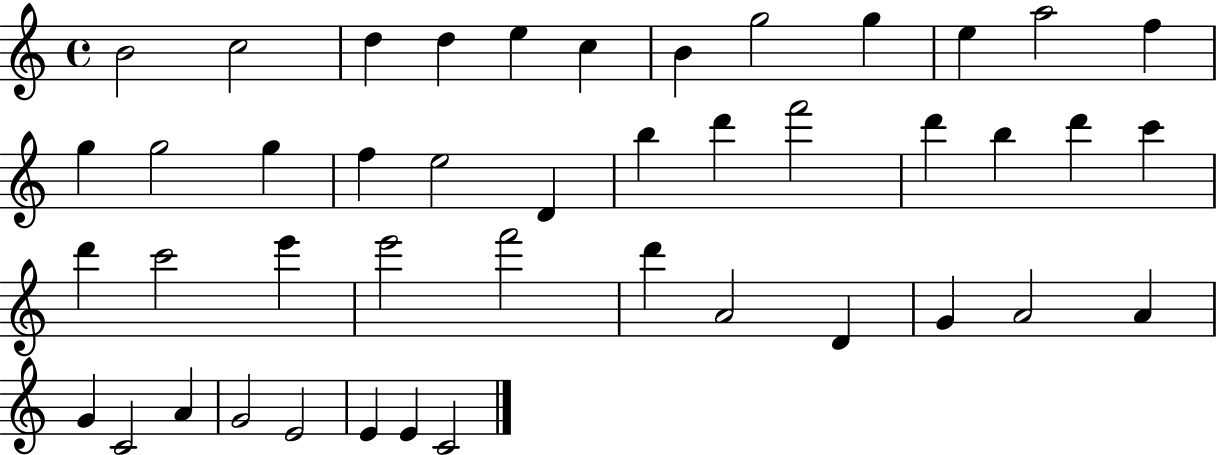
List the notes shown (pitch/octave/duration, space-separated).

B4/h C5/h D5/q D5/q E5/q C5/q B4/q G5/h G5/q E5/q A5/h F5/q G5/q G5/h G5/q F5/q E5/h D4/q B5/q D6/q F6/h D6/q B5/q D6/q C6/q D6/q C6/h E6/q E6/h F6/h D6/q A4/h D4/q G4/q A4/h A4/q G4/q C4/h A4/q G4/h E4/h E4/q E4/q C4/h